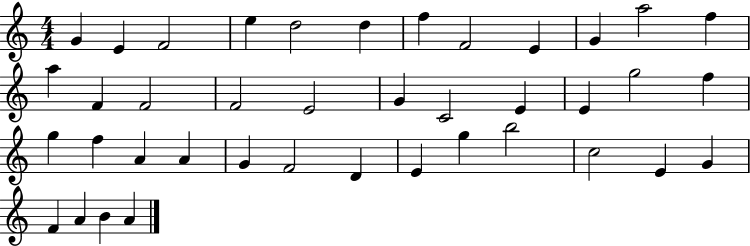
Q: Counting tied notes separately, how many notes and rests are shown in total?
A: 40